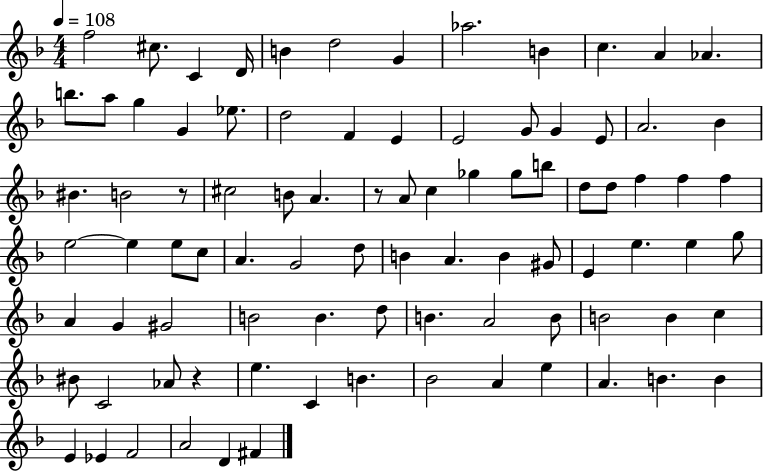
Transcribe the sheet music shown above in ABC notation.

X:1
T:
M:4/4
L:1/8
Q:1/4=108
K:F
f4 ^c3/2 =C2 D/2 | =B2 d4 G2 | _a6 =B2 | c3 A2 _A3 |
=b3/2 a g2 G2 _e3/2 | d4 F2 E2 | E4 G G2 E | A6 B2 |
^B3 =B4 z | ^c4 =B A3 | z A c2 _g2 _g =b | d d f2 f2 f2 |
e4- e2 e c | A3 G4 d | =B2 A3 =B2 ^G | E2 e3 e2 g |
A2 G2 ^G4 | =B4 =B3 d | =B3 A4 =B | =B4 =B2 c2 |
^B C4 _A z2 | e3 C2 =B3 | B4 A2 e2 | A3 =B3 =B2 |
E2 _E2 F4 | A4 D2 ^F2 |]